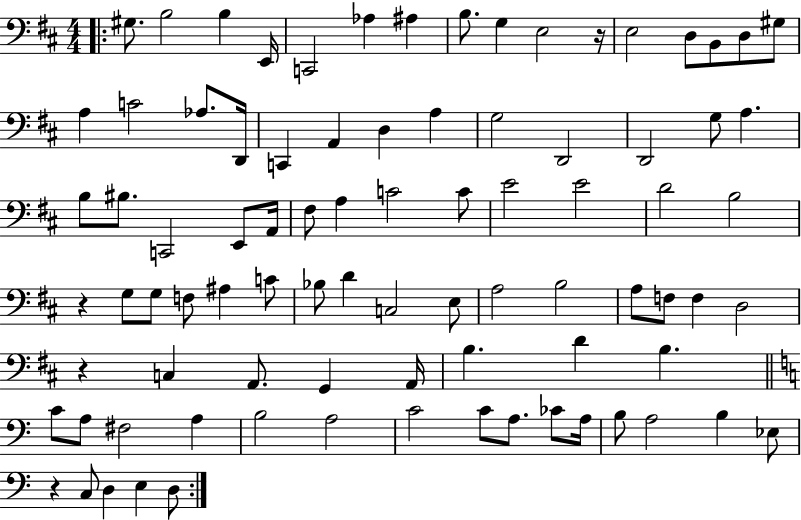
X:1
T:
M:4/4
L:1/8
K:D clef=bass
|: ^G,3/2 B,4 B,2 E,,/2 | =C,,4 _A,2 ^A,2 | B,3/2 G,2 E,4 z/2 | E,4 D, B,, D, ^G, |
A,2 =C4 _A,3/2 D,,/2 | =C,,2 A,,2 D,2 A,2 | G,4 D,,4 | D,,4 G, A,3 |
B, ^B,3/2 =C,,4 E,, A,,/2 | F, A,2 =C4 =C | E4 E4 | D4 B,4 |
z2 G, G, =F, ^A,2 =C | _B, D2 =C,4 E, | A,4 B,4 | A, =F, =F,2 D,4 |
z2 =C,2 A,,3/2 G,,2 A,,/2 | B,3 D2 B,3 ||
K:C clef=bass
C A, ^F,4 A,2 | B,4 A,4 | C4 C A,3/2 _C A,/2 | B, A,4 B,2 _E, |
z2 C, D,2 E,2 D, :|